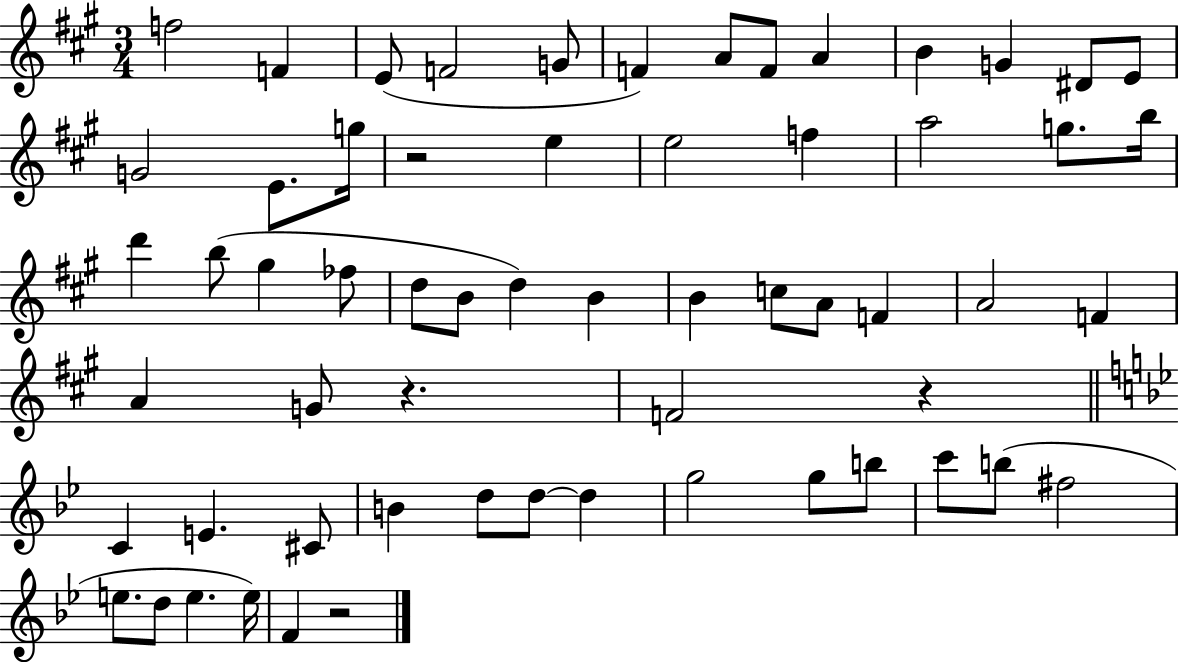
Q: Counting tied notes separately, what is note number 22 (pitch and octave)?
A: B5